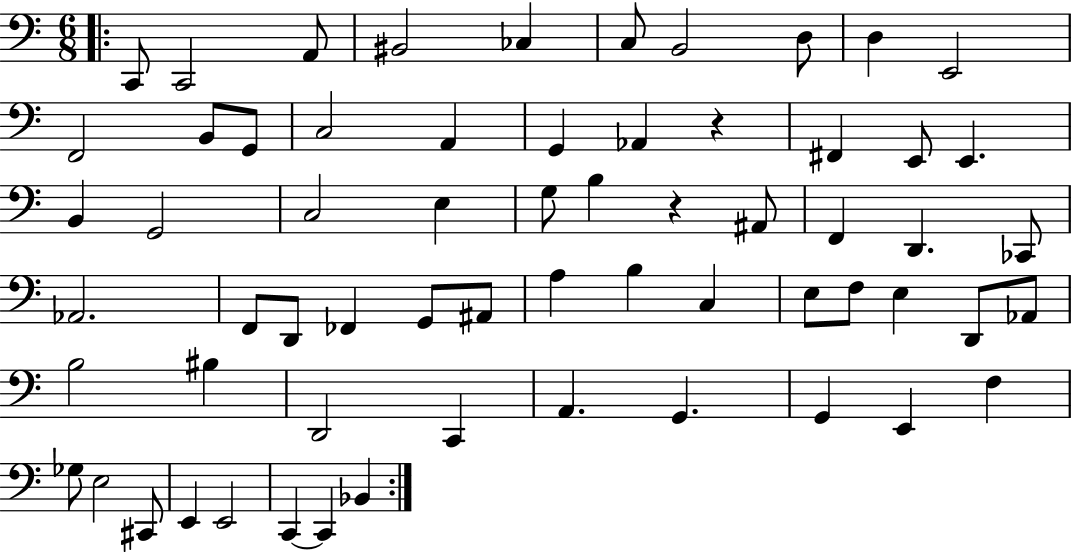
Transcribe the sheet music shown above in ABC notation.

X:1
T:
M:6/8
L:1/8
K:C clef=bass
|: C,, C,,4 A,, | ^B,,4 _C,2 | C, B,,4 D, | D,2 E,,4 |
F,,4 B,, G,, | C,4 A,,2 | G,,2 _A,,2 z2 | ^F,,2 E,, E,,3 |
B,,2 G,,4 | C,4 E,2 | G, B,2 z2 ^A,, | F,,2 D,,3 _C,, |
_A,,6 | F,, D,, _F,,2 G,, ^A,, | A,2 B,2 C,2 | E, F, E,2 D,, _A,, |
B,4 ^B,2 | D,,4 C,,2 | A,,3 G,,3 | G,,2 E,,2 F,2 |
_G, E,4 ^C,, | E,,2 E,,4 | C,,2- C,,2 _B,,2 :|